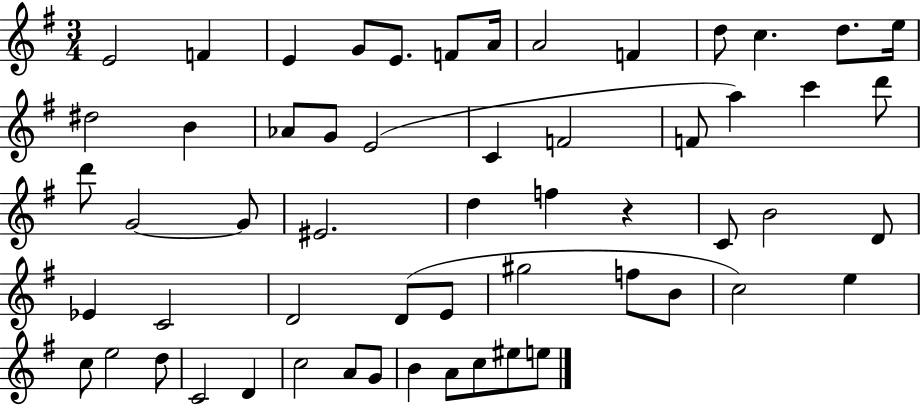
{
  \clef treble
  \numericTimeSignature
  \time 3/4
  \key g \major
  e'2 f'4 | e'4 g'8 e'8. f'8 a'16 | a'2 f'4 | d''8 c''4. d''8. e''16 | \break dis''2 b'4 | aes'8 g'8 e'2( | c'4 f'2 | f'8 a''4) c'''4 d'''8 | \break d'''8 g'2~ g'8 | eis'2. | d''4 f''4 r4 | c'8 b'2 d'8 | \break ees'4 c'2 | d'2 d'8( e'8 | gis''2 f''8 b'8 | c''2) e''4 | \break c''8 e''2 d''8 | c'2 d'4 | c''2 a'8 g'8 | b'4 a'8 c''8 eis''8 e''8 | \break \bar "|."
}